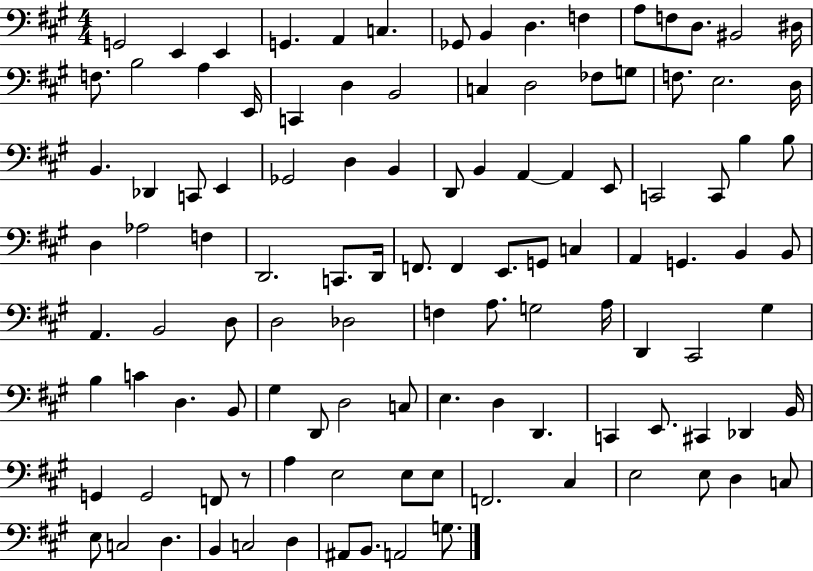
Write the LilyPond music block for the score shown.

{
  \clef bass
  \numericTimeSignature
  \time 4/4
  \key a \major
  g,2 e,4 e,4 | g,4. a,4 c4. | ges,8 b,4 d4. f4 | a8 f8 d8. bis,2 dis16 | \break f8. b2 a4 e,16 | c,4 d4 b,2 | c4 d2 fes8 g8 | f8. e2. d16 | \break b,4. des,4 c,8 e,4 | ges,2 d4 b,4 | d,8 b,4 a,4~ a,4 e,8 | c,2 c,8 b4 b8 | \break d4 aes2 f4 | d,2. c,8. d,16 | f,8. f,4 e,8. g,8 c4 | a,4 g,4. b,4 b,8 | \break a,4. b,2 d8 | d2 des2 | f4 a8. g2 a16 | d,4 cis,2 gis4 | \break b4 c'4 d4. b,8 | gis4 d,8 d2 c8 | e4. d4 d,4. | c,4 e,8. cis,4 des,4 b,16 | \break g,4 g,2 f,8 r8 | a4 e2 e8 e8 | f,2. cis4 | e2 e8 d4 c8 | \break e8 c2 d4. | b,4 c2 d4 | ais,8 b,8. a,2 g8. | \bar "|."
}